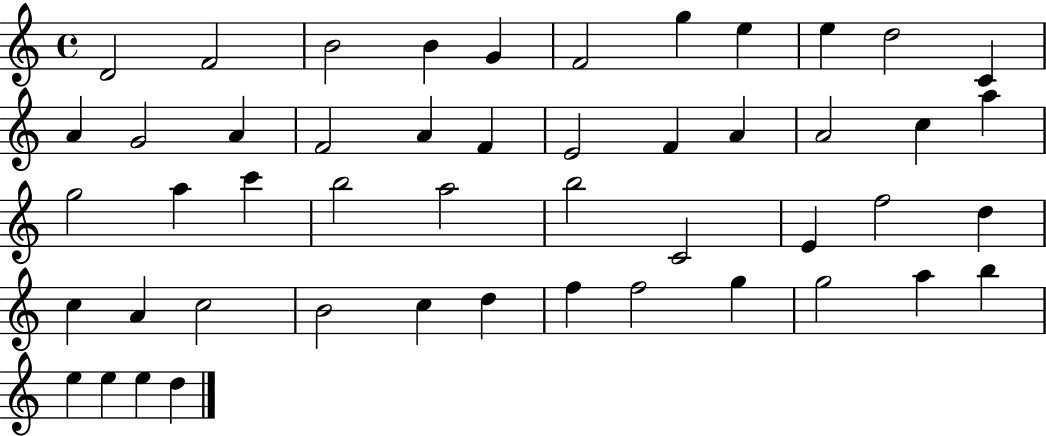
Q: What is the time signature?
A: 4/4